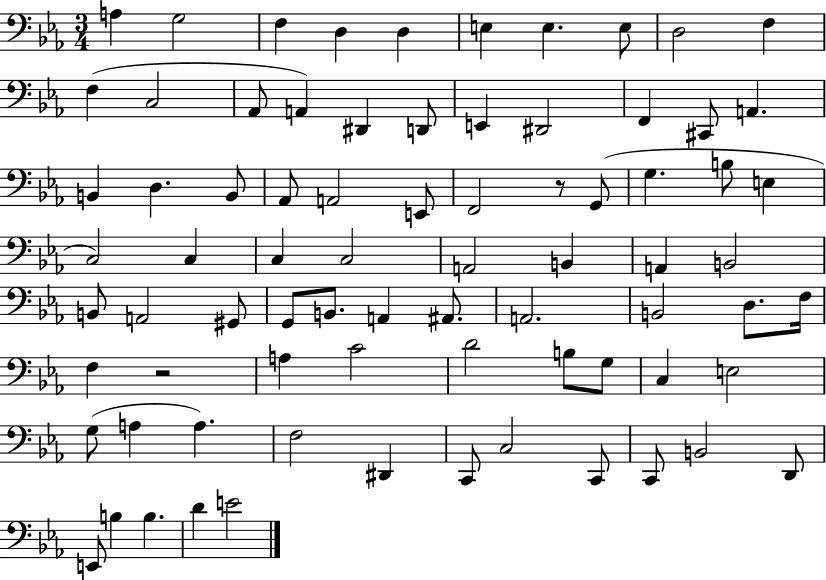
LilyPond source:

{
  \clef bass
  \numericTimeSignature
  \time 3/4
  \key ees \major
  a4 g2 | f4 d4 d4 | e4 e4. e8 | d2 f4 | \break f4( c2 | aes,8 a,4) dis,4 d,8 | e,4 dis,2 | f,4 cis,8 a,4. | \break b,4 d4. b,8 | aes,8 a,2 e,8 | f,2 r8 g,8( | g4. b8 e4 | \break c2) c4 | c4 c2 | a,2 b,4 | a,4 b,2 | \break b,8 a,2 gis,8 | g,8 b,8. a,4 ais,8. | a,2. | b,2 d8. f16 | \break f4 r2 | a4 c'2 | d'2 b8 g8 | c4 e2 | \break g8( a4 a4.) | f2 dis,4 | c,8 c2 c,8 | c,8 b,2 d,8 | \break e,8 b4 b4. | d'4 e'2 | \bar "|."
}